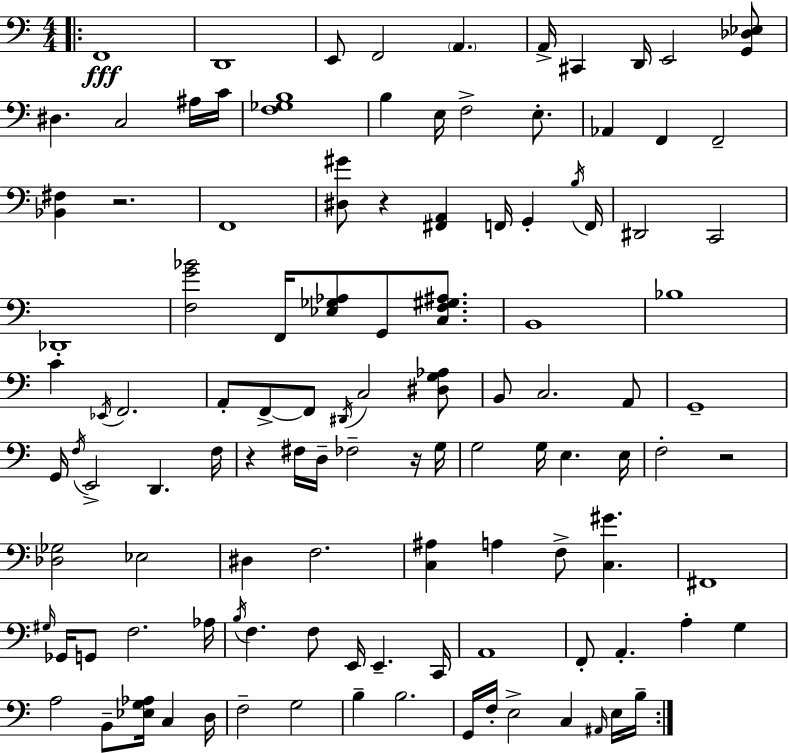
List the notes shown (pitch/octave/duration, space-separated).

F2/w D2/w E2/e F2/h A2/q. A2/s C#2/q D2/s E2/h [G2,Db3,Eb3]/e D#3/q. C3/h A#3/s C4/s [F3,Gb3,B3]/w B3/q E3/s F3/h E3/e. Ab2/q F2/q F2/h [Bb2,F#3]/q R/h. F2/w [D#3,G#4]/e R/q [F#2,A2]/q F2/s G2/q {B3/s} F2/s D#2/h C2/h Db2/w [F3,G4,Bb4]/h F2/s [Eb3,Gb3,Ab3]/e G2/e [C3,F3,G#3,A#3]/e. B2/w Bb3/w C4/q {Eb2/s} F2/h. A2/e F2/e F2/e {D#2/s} C3/h [D#3,G3,Ab3]/e B2/e C3/h. A2/e G2/w G2/s {F3/s} E2/h D2/q. F3/s R/q F#3/s D3/s Fb3/h R/s G3/s G3/h G3/s E3/q. E3/s F3/h R/h [Db3,Gb3]/h Eb3/h D#3/q F3/h. [C3,A#3]/q A3/q F3/e [C3,G#4]/q. F#2/w {G#3/s} Gb2/s G2/e F3/h. Ab3/s {B3/s} F3/q. F3/e E2/s E2/q. C2/s A2/w F2/e A2/q. A3/q G3/q A3/h B2/e [Eb3,G3,Ab3]/s C3/q D3/s F3/h G3/h B3/q B3/h. G2/s F3/s E3/h C3/q {A#2/s} E3/s B3/s